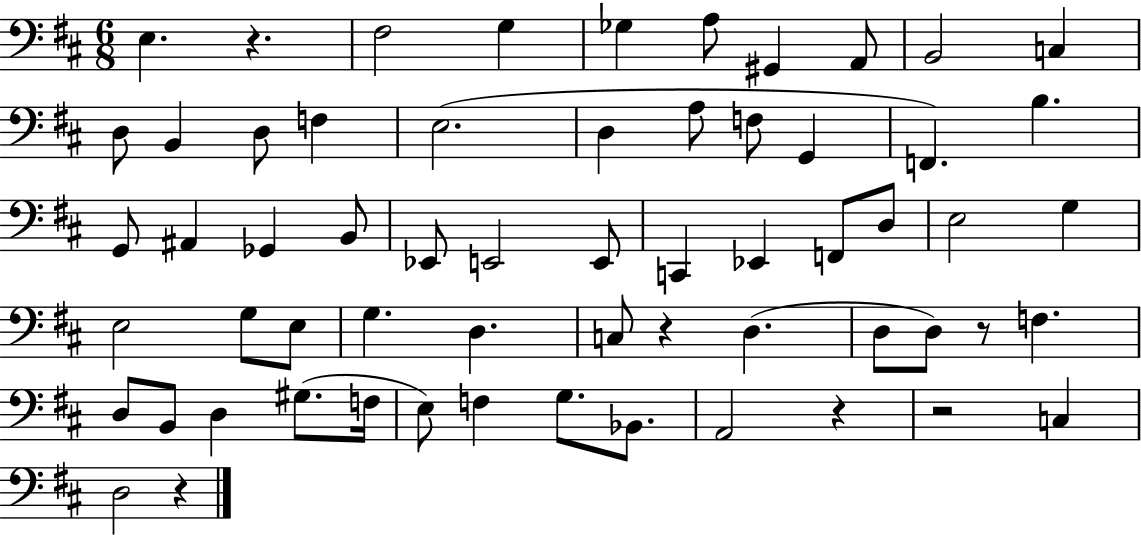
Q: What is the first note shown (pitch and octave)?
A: E3